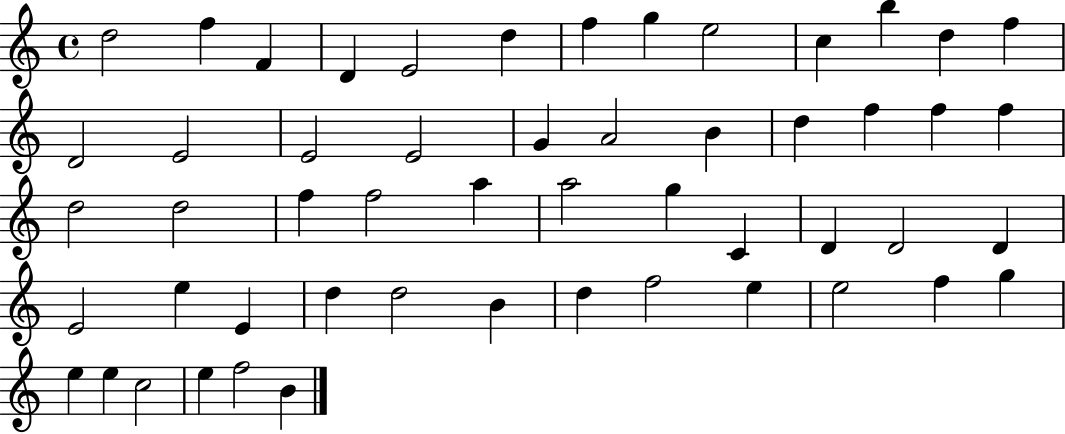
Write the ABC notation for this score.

X:1
T:
M:C
L:1/8
K:C
d4 f2 F2 | D2 E4 d2 | f2 g2 e4 | c2 b2 d2 f2 |
D4 E4 | E4 E4 | G2 A4 B2 | d2 f2 f2 f2 |
d4 d4 | f2 f4 a2 | a4 g2 C2 | D2 D4 D2 |
E4 e2 E2 | d2 d4 B2 | d2 f4 e2 | e4 f2 g2 |
e2 e2 c4 | e2 f4 B2 |]